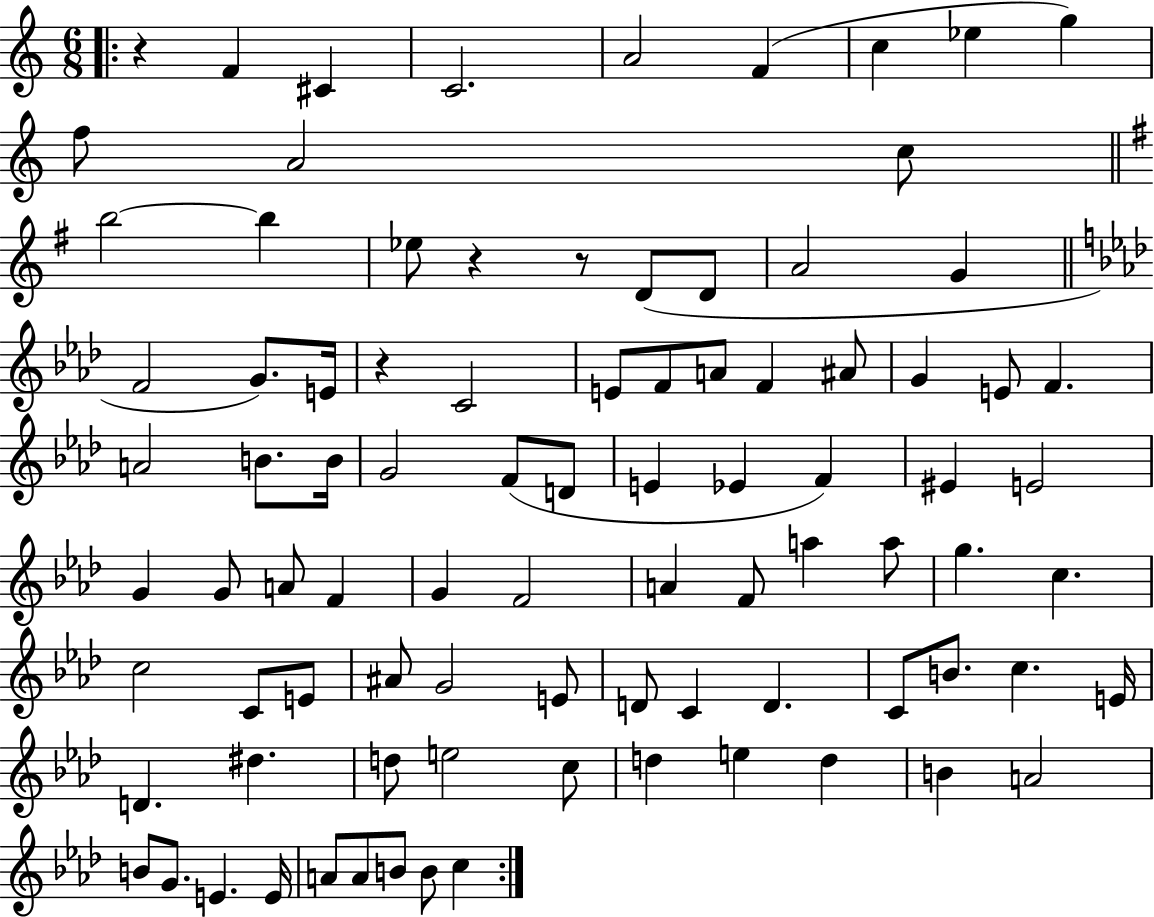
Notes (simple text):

R/q F4/q C#4/q C4/h. A4/h F4/q C5/q Eb5/q G5/q F5/e A4/h C5/e B5/h B5/q Eb5/e R/q R/e D4/e D4/e A4/h G4/q F4/h G4/e. E4/s R/q C4/h E4/e F4/e A4/e F4/q A#4/e G4/q E4/e F4/q. A4/h B4/e. B4/s G4/h F4/e D4/e E4/q Eb4/q F4/q E#4/q E4/h G4/q G4/e A4/e F4/q G4/q F4/h A4/q F4/e A5/q A5/e G5/q. C5/q. C5/h C4/e E4/e A#4/e G4/h E4/e D4/e C4/q D4/q. C4/e B4/e. C5/q. E4/s D4/q. D#5/q. D5/e E5/h C5/e D5/q E5/q D5/q B4/q A4/h B4/e G4/e. E4/q. E4/s A4/e A4/e B4/e B4/e C5/q